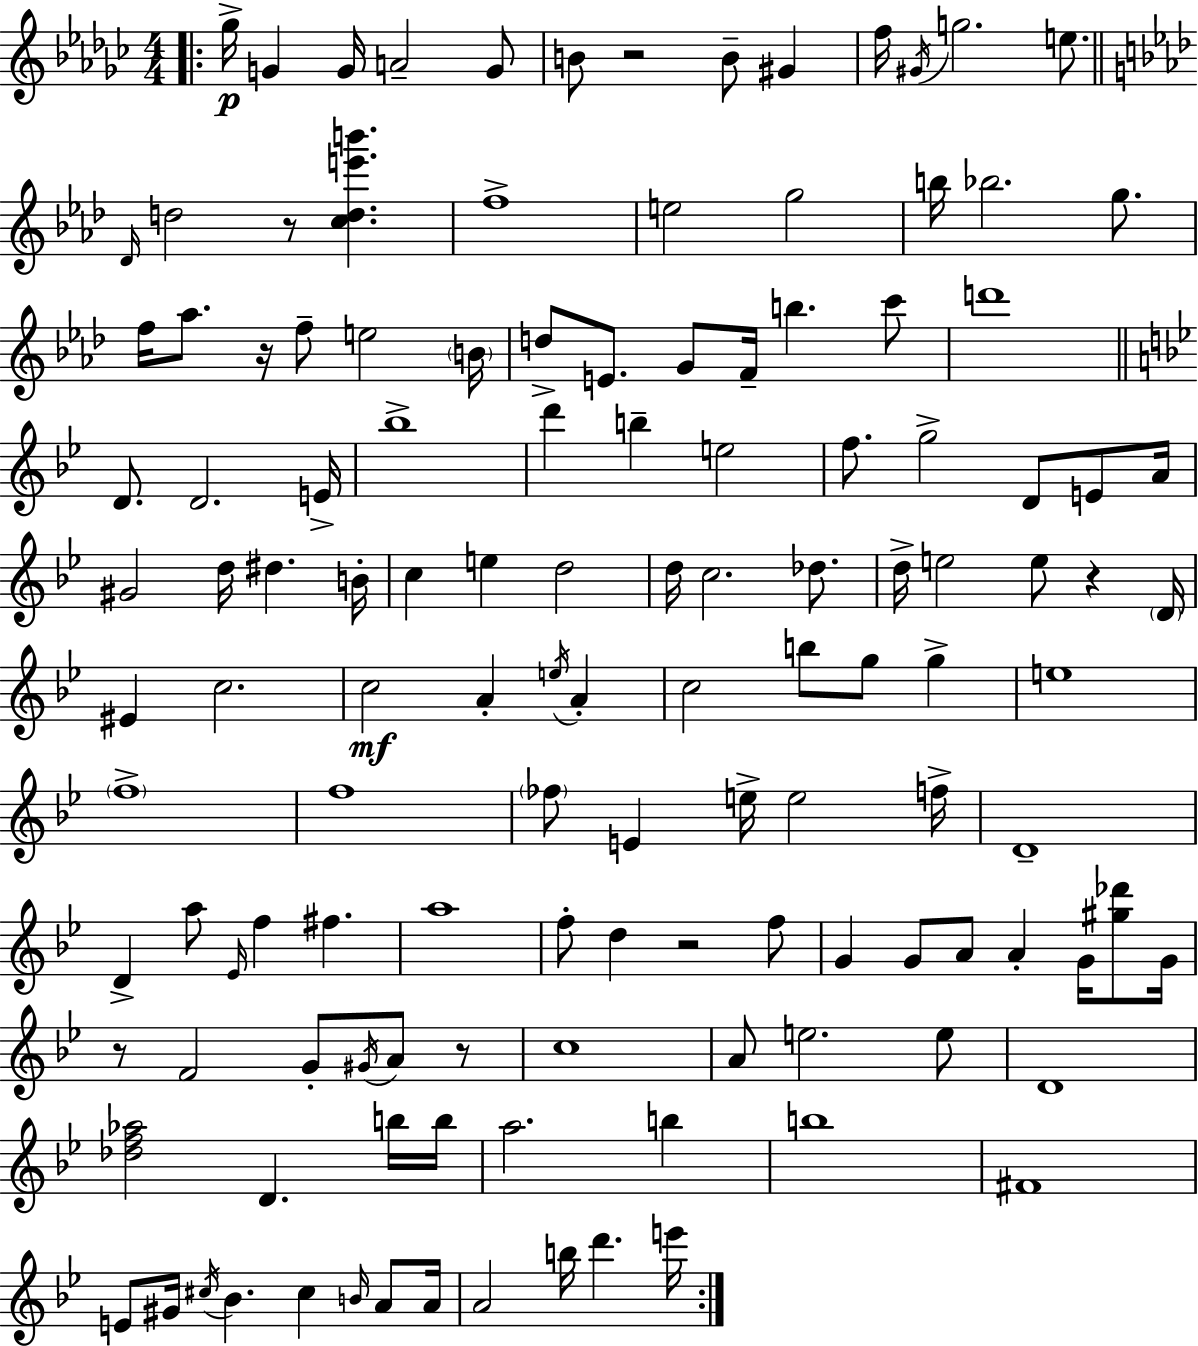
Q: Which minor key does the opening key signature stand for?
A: Eb minor